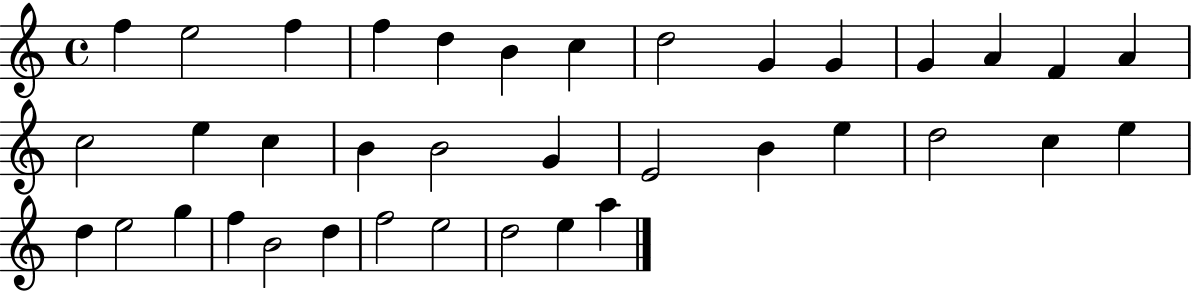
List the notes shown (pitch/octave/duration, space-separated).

F5/q E5/h F5/q F5/q D5/q B4/q C5/q D5/h G4/q G4/q G4/q A4/q F4/q A4/q C5/h E5/q C5/q B4/q B4/h G4/q E4/h B4/q E5/q D5/h C5/q E5/q D5/q E5/h G5/q F5/q B4/h D5/q F5/h E5/h D5/h E5/q A5/q